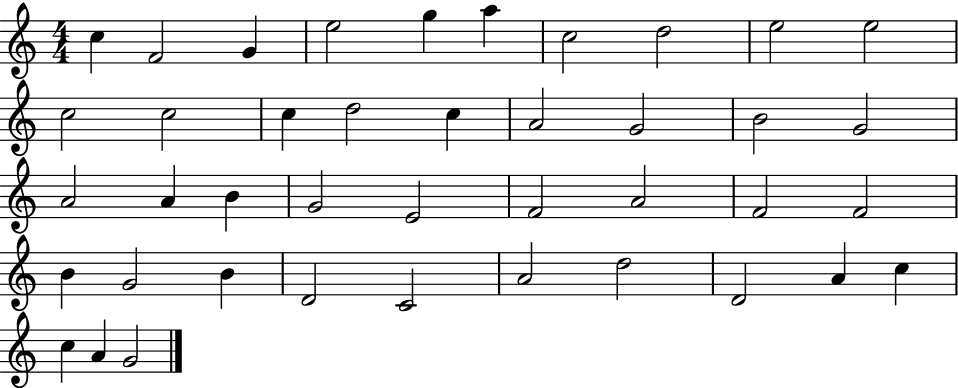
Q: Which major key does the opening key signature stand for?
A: C major